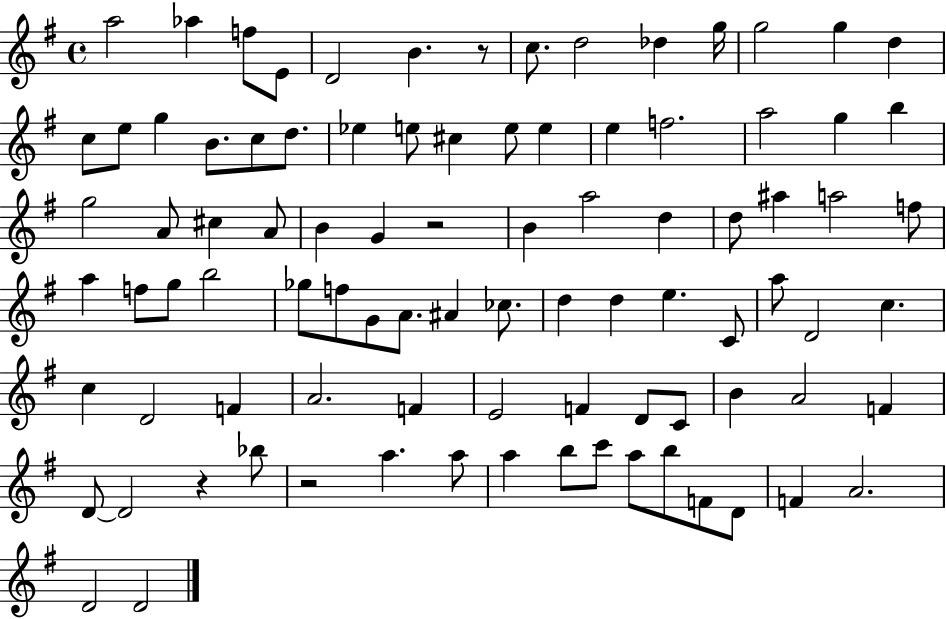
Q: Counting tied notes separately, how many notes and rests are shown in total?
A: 91